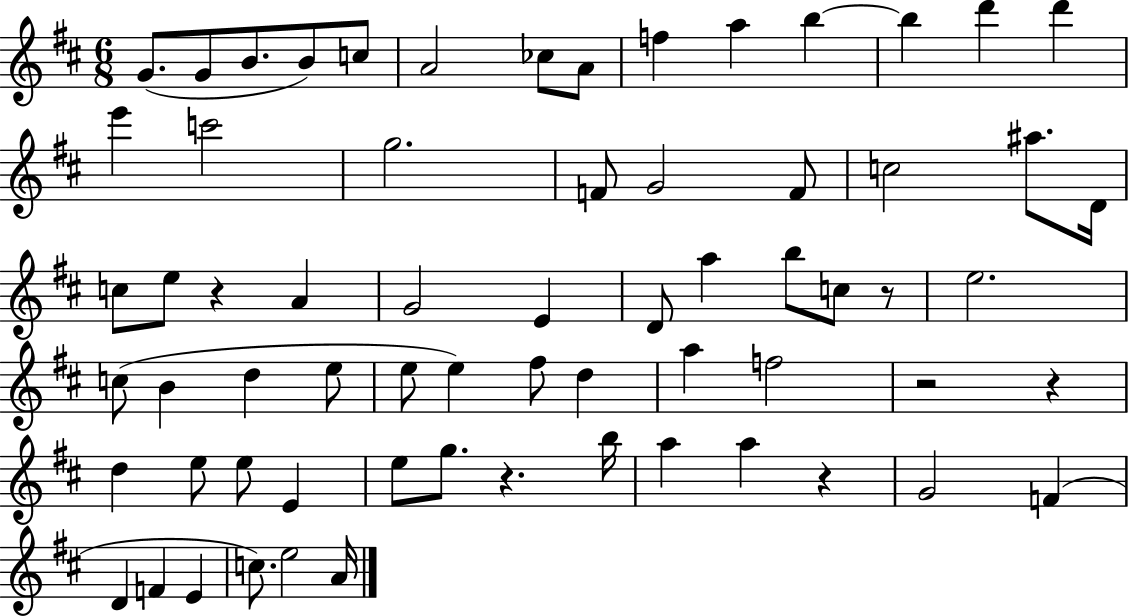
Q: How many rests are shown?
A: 6